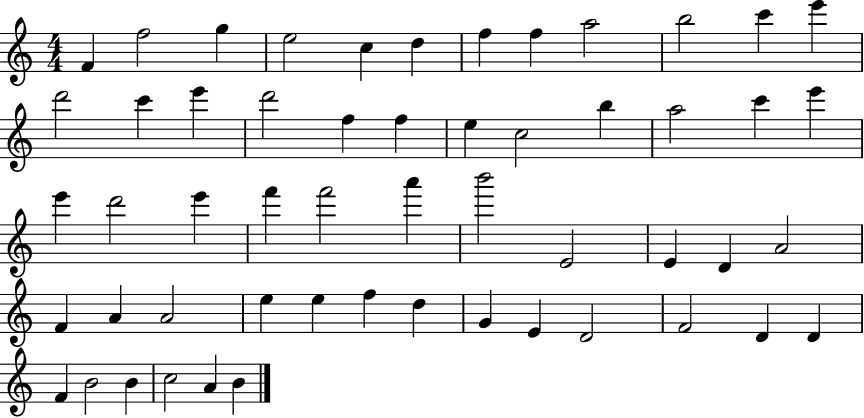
X:1
T:
M:4/4
L:1/8
K:C
F2 f4 g2 | e4 c2 d2 | f2 f2 a4 | b4 c'2 e'2 |
d'4 c'2 e'2 | d'4 f2 f2 | e2 c4 b2 | a4 c'2 e'2 |
e'2 d'4 e'2 | f'2 f'4 a'2 | b'4 E4 | E2 D2 A4 |
F2 A2 A4 | e2 e2 f2 d2 | G2 E2 D4 | F4 D2 D2 |
F2 B4 B2 | c4 A2 B2 |]